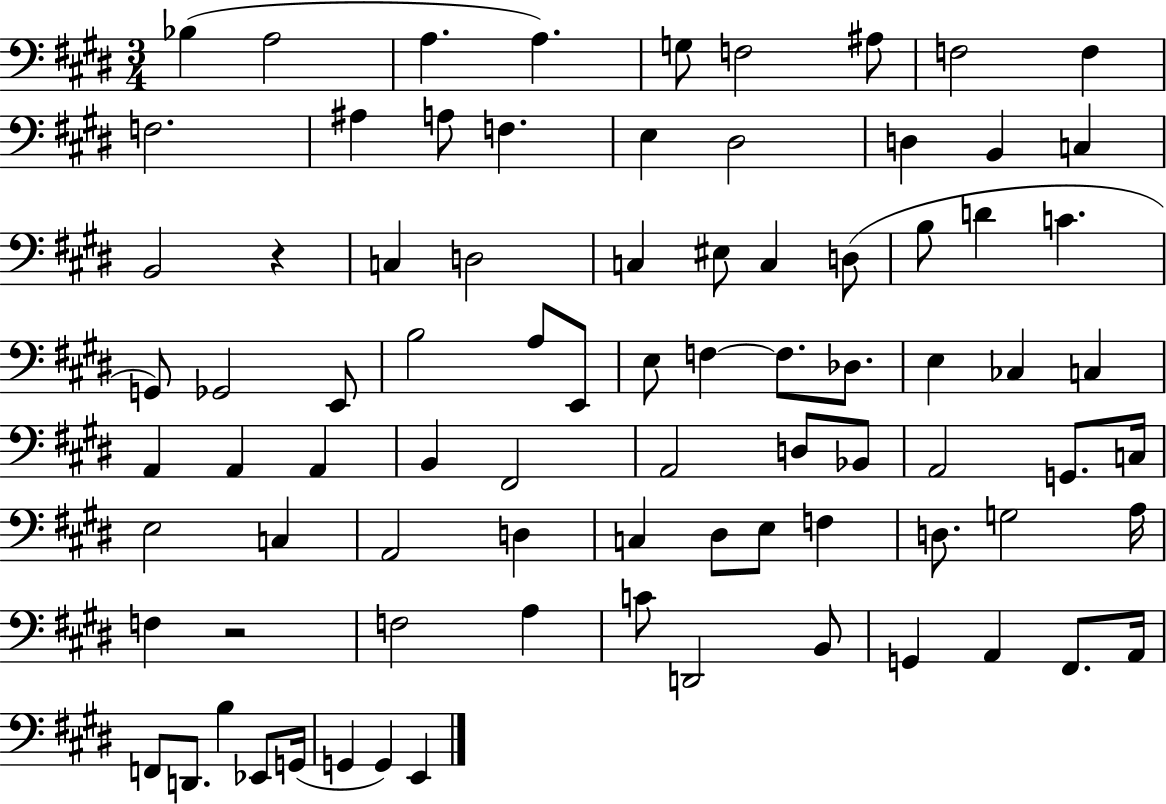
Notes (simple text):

Bb3/q A3/h A3/q. A3/q. G3/e F3/h A#3/e F3/h F3/q F3/h. A#3/q A3/e F3/q. E3/q D#3/h D3/q B2/q C3/q B2/h R/q C3/q D3/h C3/q E#3/e C3/q D3/e B3/e D4/q C4/q. G2/e Gb2/h E2/e B3/h A3/e E2/e E3/e F3/q F3/e. Db3/e. E3/q Cb3/q C3/q A2/q A2/q A2/q B2/q F#2/h A2/h D3/e Bb2/e A2/h G2/e. C3/s E3/h C3/q A2/h D3/q C3/q D#3/e E3/e F3/q D3/e. G3/h A3/s F3/q R/h F3/h A3/q C4/e D2/h B2/e G2/q A2/q F#2/e. A2/s F2/e D2/e. B3/q Eb2/e G2/s G2/q G2/q E2/q